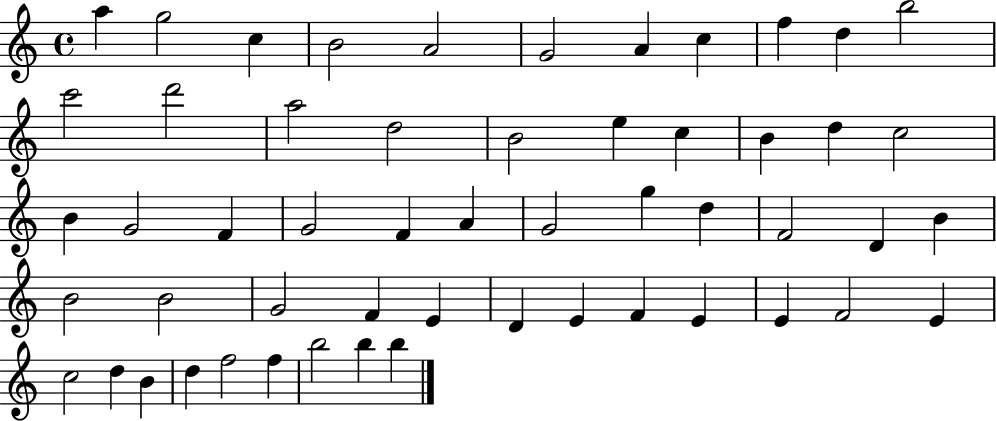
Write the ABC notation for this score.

X:1
T:
M:C
L:1/8
K:C
a2 g4 c2 | B4 A4 | G4 A2 c2 | f2 d2 b4 |
c'4 d'4 | a4 d4 | B4 e2 c2 | B2 d2 c4 |
B2 G4 F2 | G4 F2 A2 | G4 g2 d2 | F4 D2 B2 |
B4 B4 | G4 F2 E2 | D2 E2 F2 E2 | E2 F4 E2 |
c4 d2 B2 | d2 f4 f2 | b4 b2 b2 |]